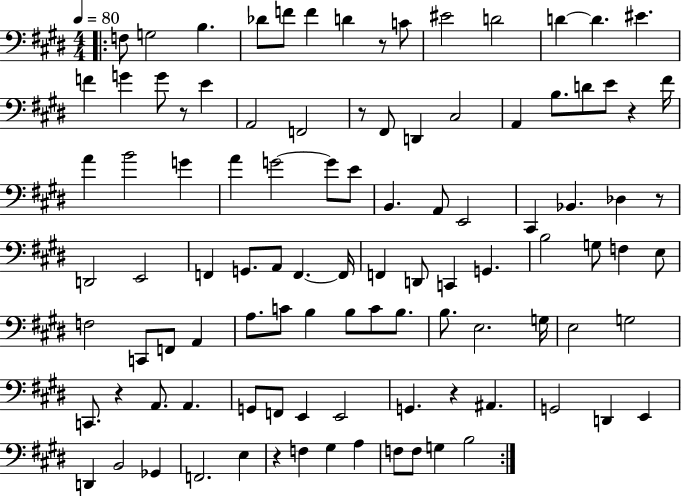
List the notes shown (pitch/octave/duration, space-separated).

F3/e G3/h B3/q. Db4/e F4/e F4/q D4/q R/e C4/e E#4/h D4/h D4/q D4/q. E#4/q. F4/q G4/q G4/e R/e E4/q A2/h F2/h R/e F#2/e D2/q C#3/h A2/q B3/e. D4/e E4/e R/q F#4/s A4/q B4/h G4/q A4/q G4/h G4/e E4/e B2/q. A2/e E2/h C#2/q Bb2/q. Db3/q R/e D2/h E2/h F2/q G2/e. A2/e F2/q. F2/s F2/q D2/e C2/q G2/q. B3/h G3/e F3/q E3/e F3/h C2/e F2/e A2/q A3/e. C4/e B3/q B3/e C4/e B3/e. B3/e. E3/h. G3/s E3/h G3/h C2/e. R/q A2/e. A2/q. G2/e F2/e E2/q E2/h G2/q. R/q A#2/q. G2/h D2/q E2/q D2/q B2/h Gb2/q F2/h. E3/q R/q F3/q G#3/q A3/q F3/e F3/e G3/q B3/h